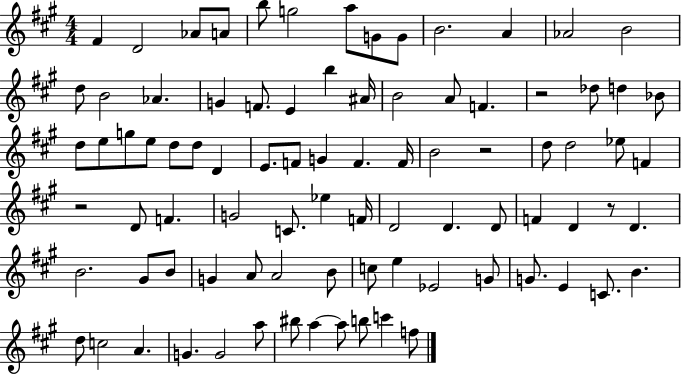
F#4/q D4/h Ab4/e A4/e B5/e G5/h A5/e G4/e G4/e B4/h. A4/q Ab4/h B4/h D5/e B4/h Ab4/q. G4/q F4/e. E4/q B5/q A#4/s B4/h A4/e F4/q. R/h Db5/e D5/q Bb4/e D5/e E5/e G5/e E5/e D5/e D5/e D4/q E4/e. F4/e G4/q F4/q. F4/s B4/h R/h D5/e D5/h Eb5/e F4/q R/h D4/e F4/q. G4/h C4/e. Eb5/q F4/s D4/h D4/q. D4/e F4/q D4/q R/e D4/q. B4/h. G#4/e B4/e G4/q A4/e A4/h B4/e C5/e E5/q Eb4/h G4/e G4/e. E4/q C4/e. B4/q. D5/e C5/h A4/q. G4/q. G4/h A5/e B#5/e A5/q A5/e B5/e C6/q F5/e